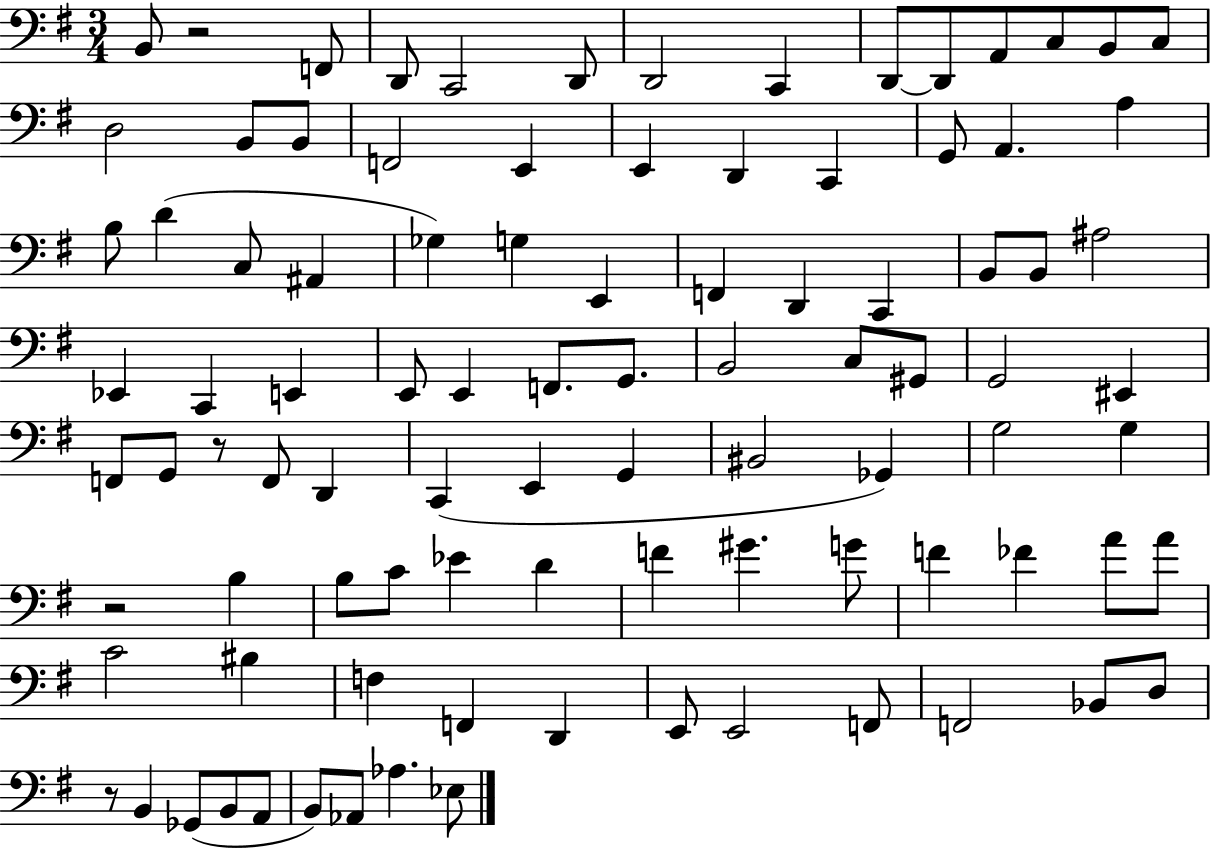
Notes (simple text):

B2/e R/h F2/e D2/e C2/h D2/e D2/h C2/q D2/e D2/e A2/e C3/e B2/e C3/e D3/h B2/e B2/e F2/h E2/q E2/q D2/q C2/q G2/e A2/q. A3/q B3/e D4/q C3/e A#2/q Gb3/q G3/q E2/q F2/q D2/q C2/q B2/e B2/e A#3/h Eb2/q C2/q E2/q E2/e E2/q F2/e. G2/e. B2/h C3/e G#2/e G2/h E#2/q F2/e G2/e R/e F2/e D2/q C2/q E2/q G2/q B#2/h Gb2/q G3/h G3/q R/h B3/q B3/e C4/e Eb4/q D4/q F4/q G#4/q. G4/e F4/q Fb4/q A4/e A4/e C4/h B#3/q F3/q F2/q D2/q E2/e E2/h F2/e F2/h Bb2/e D3/e R/e B2/q Gb2/e B2/e A2/e B2/e Ab2/e Ab3/q. Eb3/e